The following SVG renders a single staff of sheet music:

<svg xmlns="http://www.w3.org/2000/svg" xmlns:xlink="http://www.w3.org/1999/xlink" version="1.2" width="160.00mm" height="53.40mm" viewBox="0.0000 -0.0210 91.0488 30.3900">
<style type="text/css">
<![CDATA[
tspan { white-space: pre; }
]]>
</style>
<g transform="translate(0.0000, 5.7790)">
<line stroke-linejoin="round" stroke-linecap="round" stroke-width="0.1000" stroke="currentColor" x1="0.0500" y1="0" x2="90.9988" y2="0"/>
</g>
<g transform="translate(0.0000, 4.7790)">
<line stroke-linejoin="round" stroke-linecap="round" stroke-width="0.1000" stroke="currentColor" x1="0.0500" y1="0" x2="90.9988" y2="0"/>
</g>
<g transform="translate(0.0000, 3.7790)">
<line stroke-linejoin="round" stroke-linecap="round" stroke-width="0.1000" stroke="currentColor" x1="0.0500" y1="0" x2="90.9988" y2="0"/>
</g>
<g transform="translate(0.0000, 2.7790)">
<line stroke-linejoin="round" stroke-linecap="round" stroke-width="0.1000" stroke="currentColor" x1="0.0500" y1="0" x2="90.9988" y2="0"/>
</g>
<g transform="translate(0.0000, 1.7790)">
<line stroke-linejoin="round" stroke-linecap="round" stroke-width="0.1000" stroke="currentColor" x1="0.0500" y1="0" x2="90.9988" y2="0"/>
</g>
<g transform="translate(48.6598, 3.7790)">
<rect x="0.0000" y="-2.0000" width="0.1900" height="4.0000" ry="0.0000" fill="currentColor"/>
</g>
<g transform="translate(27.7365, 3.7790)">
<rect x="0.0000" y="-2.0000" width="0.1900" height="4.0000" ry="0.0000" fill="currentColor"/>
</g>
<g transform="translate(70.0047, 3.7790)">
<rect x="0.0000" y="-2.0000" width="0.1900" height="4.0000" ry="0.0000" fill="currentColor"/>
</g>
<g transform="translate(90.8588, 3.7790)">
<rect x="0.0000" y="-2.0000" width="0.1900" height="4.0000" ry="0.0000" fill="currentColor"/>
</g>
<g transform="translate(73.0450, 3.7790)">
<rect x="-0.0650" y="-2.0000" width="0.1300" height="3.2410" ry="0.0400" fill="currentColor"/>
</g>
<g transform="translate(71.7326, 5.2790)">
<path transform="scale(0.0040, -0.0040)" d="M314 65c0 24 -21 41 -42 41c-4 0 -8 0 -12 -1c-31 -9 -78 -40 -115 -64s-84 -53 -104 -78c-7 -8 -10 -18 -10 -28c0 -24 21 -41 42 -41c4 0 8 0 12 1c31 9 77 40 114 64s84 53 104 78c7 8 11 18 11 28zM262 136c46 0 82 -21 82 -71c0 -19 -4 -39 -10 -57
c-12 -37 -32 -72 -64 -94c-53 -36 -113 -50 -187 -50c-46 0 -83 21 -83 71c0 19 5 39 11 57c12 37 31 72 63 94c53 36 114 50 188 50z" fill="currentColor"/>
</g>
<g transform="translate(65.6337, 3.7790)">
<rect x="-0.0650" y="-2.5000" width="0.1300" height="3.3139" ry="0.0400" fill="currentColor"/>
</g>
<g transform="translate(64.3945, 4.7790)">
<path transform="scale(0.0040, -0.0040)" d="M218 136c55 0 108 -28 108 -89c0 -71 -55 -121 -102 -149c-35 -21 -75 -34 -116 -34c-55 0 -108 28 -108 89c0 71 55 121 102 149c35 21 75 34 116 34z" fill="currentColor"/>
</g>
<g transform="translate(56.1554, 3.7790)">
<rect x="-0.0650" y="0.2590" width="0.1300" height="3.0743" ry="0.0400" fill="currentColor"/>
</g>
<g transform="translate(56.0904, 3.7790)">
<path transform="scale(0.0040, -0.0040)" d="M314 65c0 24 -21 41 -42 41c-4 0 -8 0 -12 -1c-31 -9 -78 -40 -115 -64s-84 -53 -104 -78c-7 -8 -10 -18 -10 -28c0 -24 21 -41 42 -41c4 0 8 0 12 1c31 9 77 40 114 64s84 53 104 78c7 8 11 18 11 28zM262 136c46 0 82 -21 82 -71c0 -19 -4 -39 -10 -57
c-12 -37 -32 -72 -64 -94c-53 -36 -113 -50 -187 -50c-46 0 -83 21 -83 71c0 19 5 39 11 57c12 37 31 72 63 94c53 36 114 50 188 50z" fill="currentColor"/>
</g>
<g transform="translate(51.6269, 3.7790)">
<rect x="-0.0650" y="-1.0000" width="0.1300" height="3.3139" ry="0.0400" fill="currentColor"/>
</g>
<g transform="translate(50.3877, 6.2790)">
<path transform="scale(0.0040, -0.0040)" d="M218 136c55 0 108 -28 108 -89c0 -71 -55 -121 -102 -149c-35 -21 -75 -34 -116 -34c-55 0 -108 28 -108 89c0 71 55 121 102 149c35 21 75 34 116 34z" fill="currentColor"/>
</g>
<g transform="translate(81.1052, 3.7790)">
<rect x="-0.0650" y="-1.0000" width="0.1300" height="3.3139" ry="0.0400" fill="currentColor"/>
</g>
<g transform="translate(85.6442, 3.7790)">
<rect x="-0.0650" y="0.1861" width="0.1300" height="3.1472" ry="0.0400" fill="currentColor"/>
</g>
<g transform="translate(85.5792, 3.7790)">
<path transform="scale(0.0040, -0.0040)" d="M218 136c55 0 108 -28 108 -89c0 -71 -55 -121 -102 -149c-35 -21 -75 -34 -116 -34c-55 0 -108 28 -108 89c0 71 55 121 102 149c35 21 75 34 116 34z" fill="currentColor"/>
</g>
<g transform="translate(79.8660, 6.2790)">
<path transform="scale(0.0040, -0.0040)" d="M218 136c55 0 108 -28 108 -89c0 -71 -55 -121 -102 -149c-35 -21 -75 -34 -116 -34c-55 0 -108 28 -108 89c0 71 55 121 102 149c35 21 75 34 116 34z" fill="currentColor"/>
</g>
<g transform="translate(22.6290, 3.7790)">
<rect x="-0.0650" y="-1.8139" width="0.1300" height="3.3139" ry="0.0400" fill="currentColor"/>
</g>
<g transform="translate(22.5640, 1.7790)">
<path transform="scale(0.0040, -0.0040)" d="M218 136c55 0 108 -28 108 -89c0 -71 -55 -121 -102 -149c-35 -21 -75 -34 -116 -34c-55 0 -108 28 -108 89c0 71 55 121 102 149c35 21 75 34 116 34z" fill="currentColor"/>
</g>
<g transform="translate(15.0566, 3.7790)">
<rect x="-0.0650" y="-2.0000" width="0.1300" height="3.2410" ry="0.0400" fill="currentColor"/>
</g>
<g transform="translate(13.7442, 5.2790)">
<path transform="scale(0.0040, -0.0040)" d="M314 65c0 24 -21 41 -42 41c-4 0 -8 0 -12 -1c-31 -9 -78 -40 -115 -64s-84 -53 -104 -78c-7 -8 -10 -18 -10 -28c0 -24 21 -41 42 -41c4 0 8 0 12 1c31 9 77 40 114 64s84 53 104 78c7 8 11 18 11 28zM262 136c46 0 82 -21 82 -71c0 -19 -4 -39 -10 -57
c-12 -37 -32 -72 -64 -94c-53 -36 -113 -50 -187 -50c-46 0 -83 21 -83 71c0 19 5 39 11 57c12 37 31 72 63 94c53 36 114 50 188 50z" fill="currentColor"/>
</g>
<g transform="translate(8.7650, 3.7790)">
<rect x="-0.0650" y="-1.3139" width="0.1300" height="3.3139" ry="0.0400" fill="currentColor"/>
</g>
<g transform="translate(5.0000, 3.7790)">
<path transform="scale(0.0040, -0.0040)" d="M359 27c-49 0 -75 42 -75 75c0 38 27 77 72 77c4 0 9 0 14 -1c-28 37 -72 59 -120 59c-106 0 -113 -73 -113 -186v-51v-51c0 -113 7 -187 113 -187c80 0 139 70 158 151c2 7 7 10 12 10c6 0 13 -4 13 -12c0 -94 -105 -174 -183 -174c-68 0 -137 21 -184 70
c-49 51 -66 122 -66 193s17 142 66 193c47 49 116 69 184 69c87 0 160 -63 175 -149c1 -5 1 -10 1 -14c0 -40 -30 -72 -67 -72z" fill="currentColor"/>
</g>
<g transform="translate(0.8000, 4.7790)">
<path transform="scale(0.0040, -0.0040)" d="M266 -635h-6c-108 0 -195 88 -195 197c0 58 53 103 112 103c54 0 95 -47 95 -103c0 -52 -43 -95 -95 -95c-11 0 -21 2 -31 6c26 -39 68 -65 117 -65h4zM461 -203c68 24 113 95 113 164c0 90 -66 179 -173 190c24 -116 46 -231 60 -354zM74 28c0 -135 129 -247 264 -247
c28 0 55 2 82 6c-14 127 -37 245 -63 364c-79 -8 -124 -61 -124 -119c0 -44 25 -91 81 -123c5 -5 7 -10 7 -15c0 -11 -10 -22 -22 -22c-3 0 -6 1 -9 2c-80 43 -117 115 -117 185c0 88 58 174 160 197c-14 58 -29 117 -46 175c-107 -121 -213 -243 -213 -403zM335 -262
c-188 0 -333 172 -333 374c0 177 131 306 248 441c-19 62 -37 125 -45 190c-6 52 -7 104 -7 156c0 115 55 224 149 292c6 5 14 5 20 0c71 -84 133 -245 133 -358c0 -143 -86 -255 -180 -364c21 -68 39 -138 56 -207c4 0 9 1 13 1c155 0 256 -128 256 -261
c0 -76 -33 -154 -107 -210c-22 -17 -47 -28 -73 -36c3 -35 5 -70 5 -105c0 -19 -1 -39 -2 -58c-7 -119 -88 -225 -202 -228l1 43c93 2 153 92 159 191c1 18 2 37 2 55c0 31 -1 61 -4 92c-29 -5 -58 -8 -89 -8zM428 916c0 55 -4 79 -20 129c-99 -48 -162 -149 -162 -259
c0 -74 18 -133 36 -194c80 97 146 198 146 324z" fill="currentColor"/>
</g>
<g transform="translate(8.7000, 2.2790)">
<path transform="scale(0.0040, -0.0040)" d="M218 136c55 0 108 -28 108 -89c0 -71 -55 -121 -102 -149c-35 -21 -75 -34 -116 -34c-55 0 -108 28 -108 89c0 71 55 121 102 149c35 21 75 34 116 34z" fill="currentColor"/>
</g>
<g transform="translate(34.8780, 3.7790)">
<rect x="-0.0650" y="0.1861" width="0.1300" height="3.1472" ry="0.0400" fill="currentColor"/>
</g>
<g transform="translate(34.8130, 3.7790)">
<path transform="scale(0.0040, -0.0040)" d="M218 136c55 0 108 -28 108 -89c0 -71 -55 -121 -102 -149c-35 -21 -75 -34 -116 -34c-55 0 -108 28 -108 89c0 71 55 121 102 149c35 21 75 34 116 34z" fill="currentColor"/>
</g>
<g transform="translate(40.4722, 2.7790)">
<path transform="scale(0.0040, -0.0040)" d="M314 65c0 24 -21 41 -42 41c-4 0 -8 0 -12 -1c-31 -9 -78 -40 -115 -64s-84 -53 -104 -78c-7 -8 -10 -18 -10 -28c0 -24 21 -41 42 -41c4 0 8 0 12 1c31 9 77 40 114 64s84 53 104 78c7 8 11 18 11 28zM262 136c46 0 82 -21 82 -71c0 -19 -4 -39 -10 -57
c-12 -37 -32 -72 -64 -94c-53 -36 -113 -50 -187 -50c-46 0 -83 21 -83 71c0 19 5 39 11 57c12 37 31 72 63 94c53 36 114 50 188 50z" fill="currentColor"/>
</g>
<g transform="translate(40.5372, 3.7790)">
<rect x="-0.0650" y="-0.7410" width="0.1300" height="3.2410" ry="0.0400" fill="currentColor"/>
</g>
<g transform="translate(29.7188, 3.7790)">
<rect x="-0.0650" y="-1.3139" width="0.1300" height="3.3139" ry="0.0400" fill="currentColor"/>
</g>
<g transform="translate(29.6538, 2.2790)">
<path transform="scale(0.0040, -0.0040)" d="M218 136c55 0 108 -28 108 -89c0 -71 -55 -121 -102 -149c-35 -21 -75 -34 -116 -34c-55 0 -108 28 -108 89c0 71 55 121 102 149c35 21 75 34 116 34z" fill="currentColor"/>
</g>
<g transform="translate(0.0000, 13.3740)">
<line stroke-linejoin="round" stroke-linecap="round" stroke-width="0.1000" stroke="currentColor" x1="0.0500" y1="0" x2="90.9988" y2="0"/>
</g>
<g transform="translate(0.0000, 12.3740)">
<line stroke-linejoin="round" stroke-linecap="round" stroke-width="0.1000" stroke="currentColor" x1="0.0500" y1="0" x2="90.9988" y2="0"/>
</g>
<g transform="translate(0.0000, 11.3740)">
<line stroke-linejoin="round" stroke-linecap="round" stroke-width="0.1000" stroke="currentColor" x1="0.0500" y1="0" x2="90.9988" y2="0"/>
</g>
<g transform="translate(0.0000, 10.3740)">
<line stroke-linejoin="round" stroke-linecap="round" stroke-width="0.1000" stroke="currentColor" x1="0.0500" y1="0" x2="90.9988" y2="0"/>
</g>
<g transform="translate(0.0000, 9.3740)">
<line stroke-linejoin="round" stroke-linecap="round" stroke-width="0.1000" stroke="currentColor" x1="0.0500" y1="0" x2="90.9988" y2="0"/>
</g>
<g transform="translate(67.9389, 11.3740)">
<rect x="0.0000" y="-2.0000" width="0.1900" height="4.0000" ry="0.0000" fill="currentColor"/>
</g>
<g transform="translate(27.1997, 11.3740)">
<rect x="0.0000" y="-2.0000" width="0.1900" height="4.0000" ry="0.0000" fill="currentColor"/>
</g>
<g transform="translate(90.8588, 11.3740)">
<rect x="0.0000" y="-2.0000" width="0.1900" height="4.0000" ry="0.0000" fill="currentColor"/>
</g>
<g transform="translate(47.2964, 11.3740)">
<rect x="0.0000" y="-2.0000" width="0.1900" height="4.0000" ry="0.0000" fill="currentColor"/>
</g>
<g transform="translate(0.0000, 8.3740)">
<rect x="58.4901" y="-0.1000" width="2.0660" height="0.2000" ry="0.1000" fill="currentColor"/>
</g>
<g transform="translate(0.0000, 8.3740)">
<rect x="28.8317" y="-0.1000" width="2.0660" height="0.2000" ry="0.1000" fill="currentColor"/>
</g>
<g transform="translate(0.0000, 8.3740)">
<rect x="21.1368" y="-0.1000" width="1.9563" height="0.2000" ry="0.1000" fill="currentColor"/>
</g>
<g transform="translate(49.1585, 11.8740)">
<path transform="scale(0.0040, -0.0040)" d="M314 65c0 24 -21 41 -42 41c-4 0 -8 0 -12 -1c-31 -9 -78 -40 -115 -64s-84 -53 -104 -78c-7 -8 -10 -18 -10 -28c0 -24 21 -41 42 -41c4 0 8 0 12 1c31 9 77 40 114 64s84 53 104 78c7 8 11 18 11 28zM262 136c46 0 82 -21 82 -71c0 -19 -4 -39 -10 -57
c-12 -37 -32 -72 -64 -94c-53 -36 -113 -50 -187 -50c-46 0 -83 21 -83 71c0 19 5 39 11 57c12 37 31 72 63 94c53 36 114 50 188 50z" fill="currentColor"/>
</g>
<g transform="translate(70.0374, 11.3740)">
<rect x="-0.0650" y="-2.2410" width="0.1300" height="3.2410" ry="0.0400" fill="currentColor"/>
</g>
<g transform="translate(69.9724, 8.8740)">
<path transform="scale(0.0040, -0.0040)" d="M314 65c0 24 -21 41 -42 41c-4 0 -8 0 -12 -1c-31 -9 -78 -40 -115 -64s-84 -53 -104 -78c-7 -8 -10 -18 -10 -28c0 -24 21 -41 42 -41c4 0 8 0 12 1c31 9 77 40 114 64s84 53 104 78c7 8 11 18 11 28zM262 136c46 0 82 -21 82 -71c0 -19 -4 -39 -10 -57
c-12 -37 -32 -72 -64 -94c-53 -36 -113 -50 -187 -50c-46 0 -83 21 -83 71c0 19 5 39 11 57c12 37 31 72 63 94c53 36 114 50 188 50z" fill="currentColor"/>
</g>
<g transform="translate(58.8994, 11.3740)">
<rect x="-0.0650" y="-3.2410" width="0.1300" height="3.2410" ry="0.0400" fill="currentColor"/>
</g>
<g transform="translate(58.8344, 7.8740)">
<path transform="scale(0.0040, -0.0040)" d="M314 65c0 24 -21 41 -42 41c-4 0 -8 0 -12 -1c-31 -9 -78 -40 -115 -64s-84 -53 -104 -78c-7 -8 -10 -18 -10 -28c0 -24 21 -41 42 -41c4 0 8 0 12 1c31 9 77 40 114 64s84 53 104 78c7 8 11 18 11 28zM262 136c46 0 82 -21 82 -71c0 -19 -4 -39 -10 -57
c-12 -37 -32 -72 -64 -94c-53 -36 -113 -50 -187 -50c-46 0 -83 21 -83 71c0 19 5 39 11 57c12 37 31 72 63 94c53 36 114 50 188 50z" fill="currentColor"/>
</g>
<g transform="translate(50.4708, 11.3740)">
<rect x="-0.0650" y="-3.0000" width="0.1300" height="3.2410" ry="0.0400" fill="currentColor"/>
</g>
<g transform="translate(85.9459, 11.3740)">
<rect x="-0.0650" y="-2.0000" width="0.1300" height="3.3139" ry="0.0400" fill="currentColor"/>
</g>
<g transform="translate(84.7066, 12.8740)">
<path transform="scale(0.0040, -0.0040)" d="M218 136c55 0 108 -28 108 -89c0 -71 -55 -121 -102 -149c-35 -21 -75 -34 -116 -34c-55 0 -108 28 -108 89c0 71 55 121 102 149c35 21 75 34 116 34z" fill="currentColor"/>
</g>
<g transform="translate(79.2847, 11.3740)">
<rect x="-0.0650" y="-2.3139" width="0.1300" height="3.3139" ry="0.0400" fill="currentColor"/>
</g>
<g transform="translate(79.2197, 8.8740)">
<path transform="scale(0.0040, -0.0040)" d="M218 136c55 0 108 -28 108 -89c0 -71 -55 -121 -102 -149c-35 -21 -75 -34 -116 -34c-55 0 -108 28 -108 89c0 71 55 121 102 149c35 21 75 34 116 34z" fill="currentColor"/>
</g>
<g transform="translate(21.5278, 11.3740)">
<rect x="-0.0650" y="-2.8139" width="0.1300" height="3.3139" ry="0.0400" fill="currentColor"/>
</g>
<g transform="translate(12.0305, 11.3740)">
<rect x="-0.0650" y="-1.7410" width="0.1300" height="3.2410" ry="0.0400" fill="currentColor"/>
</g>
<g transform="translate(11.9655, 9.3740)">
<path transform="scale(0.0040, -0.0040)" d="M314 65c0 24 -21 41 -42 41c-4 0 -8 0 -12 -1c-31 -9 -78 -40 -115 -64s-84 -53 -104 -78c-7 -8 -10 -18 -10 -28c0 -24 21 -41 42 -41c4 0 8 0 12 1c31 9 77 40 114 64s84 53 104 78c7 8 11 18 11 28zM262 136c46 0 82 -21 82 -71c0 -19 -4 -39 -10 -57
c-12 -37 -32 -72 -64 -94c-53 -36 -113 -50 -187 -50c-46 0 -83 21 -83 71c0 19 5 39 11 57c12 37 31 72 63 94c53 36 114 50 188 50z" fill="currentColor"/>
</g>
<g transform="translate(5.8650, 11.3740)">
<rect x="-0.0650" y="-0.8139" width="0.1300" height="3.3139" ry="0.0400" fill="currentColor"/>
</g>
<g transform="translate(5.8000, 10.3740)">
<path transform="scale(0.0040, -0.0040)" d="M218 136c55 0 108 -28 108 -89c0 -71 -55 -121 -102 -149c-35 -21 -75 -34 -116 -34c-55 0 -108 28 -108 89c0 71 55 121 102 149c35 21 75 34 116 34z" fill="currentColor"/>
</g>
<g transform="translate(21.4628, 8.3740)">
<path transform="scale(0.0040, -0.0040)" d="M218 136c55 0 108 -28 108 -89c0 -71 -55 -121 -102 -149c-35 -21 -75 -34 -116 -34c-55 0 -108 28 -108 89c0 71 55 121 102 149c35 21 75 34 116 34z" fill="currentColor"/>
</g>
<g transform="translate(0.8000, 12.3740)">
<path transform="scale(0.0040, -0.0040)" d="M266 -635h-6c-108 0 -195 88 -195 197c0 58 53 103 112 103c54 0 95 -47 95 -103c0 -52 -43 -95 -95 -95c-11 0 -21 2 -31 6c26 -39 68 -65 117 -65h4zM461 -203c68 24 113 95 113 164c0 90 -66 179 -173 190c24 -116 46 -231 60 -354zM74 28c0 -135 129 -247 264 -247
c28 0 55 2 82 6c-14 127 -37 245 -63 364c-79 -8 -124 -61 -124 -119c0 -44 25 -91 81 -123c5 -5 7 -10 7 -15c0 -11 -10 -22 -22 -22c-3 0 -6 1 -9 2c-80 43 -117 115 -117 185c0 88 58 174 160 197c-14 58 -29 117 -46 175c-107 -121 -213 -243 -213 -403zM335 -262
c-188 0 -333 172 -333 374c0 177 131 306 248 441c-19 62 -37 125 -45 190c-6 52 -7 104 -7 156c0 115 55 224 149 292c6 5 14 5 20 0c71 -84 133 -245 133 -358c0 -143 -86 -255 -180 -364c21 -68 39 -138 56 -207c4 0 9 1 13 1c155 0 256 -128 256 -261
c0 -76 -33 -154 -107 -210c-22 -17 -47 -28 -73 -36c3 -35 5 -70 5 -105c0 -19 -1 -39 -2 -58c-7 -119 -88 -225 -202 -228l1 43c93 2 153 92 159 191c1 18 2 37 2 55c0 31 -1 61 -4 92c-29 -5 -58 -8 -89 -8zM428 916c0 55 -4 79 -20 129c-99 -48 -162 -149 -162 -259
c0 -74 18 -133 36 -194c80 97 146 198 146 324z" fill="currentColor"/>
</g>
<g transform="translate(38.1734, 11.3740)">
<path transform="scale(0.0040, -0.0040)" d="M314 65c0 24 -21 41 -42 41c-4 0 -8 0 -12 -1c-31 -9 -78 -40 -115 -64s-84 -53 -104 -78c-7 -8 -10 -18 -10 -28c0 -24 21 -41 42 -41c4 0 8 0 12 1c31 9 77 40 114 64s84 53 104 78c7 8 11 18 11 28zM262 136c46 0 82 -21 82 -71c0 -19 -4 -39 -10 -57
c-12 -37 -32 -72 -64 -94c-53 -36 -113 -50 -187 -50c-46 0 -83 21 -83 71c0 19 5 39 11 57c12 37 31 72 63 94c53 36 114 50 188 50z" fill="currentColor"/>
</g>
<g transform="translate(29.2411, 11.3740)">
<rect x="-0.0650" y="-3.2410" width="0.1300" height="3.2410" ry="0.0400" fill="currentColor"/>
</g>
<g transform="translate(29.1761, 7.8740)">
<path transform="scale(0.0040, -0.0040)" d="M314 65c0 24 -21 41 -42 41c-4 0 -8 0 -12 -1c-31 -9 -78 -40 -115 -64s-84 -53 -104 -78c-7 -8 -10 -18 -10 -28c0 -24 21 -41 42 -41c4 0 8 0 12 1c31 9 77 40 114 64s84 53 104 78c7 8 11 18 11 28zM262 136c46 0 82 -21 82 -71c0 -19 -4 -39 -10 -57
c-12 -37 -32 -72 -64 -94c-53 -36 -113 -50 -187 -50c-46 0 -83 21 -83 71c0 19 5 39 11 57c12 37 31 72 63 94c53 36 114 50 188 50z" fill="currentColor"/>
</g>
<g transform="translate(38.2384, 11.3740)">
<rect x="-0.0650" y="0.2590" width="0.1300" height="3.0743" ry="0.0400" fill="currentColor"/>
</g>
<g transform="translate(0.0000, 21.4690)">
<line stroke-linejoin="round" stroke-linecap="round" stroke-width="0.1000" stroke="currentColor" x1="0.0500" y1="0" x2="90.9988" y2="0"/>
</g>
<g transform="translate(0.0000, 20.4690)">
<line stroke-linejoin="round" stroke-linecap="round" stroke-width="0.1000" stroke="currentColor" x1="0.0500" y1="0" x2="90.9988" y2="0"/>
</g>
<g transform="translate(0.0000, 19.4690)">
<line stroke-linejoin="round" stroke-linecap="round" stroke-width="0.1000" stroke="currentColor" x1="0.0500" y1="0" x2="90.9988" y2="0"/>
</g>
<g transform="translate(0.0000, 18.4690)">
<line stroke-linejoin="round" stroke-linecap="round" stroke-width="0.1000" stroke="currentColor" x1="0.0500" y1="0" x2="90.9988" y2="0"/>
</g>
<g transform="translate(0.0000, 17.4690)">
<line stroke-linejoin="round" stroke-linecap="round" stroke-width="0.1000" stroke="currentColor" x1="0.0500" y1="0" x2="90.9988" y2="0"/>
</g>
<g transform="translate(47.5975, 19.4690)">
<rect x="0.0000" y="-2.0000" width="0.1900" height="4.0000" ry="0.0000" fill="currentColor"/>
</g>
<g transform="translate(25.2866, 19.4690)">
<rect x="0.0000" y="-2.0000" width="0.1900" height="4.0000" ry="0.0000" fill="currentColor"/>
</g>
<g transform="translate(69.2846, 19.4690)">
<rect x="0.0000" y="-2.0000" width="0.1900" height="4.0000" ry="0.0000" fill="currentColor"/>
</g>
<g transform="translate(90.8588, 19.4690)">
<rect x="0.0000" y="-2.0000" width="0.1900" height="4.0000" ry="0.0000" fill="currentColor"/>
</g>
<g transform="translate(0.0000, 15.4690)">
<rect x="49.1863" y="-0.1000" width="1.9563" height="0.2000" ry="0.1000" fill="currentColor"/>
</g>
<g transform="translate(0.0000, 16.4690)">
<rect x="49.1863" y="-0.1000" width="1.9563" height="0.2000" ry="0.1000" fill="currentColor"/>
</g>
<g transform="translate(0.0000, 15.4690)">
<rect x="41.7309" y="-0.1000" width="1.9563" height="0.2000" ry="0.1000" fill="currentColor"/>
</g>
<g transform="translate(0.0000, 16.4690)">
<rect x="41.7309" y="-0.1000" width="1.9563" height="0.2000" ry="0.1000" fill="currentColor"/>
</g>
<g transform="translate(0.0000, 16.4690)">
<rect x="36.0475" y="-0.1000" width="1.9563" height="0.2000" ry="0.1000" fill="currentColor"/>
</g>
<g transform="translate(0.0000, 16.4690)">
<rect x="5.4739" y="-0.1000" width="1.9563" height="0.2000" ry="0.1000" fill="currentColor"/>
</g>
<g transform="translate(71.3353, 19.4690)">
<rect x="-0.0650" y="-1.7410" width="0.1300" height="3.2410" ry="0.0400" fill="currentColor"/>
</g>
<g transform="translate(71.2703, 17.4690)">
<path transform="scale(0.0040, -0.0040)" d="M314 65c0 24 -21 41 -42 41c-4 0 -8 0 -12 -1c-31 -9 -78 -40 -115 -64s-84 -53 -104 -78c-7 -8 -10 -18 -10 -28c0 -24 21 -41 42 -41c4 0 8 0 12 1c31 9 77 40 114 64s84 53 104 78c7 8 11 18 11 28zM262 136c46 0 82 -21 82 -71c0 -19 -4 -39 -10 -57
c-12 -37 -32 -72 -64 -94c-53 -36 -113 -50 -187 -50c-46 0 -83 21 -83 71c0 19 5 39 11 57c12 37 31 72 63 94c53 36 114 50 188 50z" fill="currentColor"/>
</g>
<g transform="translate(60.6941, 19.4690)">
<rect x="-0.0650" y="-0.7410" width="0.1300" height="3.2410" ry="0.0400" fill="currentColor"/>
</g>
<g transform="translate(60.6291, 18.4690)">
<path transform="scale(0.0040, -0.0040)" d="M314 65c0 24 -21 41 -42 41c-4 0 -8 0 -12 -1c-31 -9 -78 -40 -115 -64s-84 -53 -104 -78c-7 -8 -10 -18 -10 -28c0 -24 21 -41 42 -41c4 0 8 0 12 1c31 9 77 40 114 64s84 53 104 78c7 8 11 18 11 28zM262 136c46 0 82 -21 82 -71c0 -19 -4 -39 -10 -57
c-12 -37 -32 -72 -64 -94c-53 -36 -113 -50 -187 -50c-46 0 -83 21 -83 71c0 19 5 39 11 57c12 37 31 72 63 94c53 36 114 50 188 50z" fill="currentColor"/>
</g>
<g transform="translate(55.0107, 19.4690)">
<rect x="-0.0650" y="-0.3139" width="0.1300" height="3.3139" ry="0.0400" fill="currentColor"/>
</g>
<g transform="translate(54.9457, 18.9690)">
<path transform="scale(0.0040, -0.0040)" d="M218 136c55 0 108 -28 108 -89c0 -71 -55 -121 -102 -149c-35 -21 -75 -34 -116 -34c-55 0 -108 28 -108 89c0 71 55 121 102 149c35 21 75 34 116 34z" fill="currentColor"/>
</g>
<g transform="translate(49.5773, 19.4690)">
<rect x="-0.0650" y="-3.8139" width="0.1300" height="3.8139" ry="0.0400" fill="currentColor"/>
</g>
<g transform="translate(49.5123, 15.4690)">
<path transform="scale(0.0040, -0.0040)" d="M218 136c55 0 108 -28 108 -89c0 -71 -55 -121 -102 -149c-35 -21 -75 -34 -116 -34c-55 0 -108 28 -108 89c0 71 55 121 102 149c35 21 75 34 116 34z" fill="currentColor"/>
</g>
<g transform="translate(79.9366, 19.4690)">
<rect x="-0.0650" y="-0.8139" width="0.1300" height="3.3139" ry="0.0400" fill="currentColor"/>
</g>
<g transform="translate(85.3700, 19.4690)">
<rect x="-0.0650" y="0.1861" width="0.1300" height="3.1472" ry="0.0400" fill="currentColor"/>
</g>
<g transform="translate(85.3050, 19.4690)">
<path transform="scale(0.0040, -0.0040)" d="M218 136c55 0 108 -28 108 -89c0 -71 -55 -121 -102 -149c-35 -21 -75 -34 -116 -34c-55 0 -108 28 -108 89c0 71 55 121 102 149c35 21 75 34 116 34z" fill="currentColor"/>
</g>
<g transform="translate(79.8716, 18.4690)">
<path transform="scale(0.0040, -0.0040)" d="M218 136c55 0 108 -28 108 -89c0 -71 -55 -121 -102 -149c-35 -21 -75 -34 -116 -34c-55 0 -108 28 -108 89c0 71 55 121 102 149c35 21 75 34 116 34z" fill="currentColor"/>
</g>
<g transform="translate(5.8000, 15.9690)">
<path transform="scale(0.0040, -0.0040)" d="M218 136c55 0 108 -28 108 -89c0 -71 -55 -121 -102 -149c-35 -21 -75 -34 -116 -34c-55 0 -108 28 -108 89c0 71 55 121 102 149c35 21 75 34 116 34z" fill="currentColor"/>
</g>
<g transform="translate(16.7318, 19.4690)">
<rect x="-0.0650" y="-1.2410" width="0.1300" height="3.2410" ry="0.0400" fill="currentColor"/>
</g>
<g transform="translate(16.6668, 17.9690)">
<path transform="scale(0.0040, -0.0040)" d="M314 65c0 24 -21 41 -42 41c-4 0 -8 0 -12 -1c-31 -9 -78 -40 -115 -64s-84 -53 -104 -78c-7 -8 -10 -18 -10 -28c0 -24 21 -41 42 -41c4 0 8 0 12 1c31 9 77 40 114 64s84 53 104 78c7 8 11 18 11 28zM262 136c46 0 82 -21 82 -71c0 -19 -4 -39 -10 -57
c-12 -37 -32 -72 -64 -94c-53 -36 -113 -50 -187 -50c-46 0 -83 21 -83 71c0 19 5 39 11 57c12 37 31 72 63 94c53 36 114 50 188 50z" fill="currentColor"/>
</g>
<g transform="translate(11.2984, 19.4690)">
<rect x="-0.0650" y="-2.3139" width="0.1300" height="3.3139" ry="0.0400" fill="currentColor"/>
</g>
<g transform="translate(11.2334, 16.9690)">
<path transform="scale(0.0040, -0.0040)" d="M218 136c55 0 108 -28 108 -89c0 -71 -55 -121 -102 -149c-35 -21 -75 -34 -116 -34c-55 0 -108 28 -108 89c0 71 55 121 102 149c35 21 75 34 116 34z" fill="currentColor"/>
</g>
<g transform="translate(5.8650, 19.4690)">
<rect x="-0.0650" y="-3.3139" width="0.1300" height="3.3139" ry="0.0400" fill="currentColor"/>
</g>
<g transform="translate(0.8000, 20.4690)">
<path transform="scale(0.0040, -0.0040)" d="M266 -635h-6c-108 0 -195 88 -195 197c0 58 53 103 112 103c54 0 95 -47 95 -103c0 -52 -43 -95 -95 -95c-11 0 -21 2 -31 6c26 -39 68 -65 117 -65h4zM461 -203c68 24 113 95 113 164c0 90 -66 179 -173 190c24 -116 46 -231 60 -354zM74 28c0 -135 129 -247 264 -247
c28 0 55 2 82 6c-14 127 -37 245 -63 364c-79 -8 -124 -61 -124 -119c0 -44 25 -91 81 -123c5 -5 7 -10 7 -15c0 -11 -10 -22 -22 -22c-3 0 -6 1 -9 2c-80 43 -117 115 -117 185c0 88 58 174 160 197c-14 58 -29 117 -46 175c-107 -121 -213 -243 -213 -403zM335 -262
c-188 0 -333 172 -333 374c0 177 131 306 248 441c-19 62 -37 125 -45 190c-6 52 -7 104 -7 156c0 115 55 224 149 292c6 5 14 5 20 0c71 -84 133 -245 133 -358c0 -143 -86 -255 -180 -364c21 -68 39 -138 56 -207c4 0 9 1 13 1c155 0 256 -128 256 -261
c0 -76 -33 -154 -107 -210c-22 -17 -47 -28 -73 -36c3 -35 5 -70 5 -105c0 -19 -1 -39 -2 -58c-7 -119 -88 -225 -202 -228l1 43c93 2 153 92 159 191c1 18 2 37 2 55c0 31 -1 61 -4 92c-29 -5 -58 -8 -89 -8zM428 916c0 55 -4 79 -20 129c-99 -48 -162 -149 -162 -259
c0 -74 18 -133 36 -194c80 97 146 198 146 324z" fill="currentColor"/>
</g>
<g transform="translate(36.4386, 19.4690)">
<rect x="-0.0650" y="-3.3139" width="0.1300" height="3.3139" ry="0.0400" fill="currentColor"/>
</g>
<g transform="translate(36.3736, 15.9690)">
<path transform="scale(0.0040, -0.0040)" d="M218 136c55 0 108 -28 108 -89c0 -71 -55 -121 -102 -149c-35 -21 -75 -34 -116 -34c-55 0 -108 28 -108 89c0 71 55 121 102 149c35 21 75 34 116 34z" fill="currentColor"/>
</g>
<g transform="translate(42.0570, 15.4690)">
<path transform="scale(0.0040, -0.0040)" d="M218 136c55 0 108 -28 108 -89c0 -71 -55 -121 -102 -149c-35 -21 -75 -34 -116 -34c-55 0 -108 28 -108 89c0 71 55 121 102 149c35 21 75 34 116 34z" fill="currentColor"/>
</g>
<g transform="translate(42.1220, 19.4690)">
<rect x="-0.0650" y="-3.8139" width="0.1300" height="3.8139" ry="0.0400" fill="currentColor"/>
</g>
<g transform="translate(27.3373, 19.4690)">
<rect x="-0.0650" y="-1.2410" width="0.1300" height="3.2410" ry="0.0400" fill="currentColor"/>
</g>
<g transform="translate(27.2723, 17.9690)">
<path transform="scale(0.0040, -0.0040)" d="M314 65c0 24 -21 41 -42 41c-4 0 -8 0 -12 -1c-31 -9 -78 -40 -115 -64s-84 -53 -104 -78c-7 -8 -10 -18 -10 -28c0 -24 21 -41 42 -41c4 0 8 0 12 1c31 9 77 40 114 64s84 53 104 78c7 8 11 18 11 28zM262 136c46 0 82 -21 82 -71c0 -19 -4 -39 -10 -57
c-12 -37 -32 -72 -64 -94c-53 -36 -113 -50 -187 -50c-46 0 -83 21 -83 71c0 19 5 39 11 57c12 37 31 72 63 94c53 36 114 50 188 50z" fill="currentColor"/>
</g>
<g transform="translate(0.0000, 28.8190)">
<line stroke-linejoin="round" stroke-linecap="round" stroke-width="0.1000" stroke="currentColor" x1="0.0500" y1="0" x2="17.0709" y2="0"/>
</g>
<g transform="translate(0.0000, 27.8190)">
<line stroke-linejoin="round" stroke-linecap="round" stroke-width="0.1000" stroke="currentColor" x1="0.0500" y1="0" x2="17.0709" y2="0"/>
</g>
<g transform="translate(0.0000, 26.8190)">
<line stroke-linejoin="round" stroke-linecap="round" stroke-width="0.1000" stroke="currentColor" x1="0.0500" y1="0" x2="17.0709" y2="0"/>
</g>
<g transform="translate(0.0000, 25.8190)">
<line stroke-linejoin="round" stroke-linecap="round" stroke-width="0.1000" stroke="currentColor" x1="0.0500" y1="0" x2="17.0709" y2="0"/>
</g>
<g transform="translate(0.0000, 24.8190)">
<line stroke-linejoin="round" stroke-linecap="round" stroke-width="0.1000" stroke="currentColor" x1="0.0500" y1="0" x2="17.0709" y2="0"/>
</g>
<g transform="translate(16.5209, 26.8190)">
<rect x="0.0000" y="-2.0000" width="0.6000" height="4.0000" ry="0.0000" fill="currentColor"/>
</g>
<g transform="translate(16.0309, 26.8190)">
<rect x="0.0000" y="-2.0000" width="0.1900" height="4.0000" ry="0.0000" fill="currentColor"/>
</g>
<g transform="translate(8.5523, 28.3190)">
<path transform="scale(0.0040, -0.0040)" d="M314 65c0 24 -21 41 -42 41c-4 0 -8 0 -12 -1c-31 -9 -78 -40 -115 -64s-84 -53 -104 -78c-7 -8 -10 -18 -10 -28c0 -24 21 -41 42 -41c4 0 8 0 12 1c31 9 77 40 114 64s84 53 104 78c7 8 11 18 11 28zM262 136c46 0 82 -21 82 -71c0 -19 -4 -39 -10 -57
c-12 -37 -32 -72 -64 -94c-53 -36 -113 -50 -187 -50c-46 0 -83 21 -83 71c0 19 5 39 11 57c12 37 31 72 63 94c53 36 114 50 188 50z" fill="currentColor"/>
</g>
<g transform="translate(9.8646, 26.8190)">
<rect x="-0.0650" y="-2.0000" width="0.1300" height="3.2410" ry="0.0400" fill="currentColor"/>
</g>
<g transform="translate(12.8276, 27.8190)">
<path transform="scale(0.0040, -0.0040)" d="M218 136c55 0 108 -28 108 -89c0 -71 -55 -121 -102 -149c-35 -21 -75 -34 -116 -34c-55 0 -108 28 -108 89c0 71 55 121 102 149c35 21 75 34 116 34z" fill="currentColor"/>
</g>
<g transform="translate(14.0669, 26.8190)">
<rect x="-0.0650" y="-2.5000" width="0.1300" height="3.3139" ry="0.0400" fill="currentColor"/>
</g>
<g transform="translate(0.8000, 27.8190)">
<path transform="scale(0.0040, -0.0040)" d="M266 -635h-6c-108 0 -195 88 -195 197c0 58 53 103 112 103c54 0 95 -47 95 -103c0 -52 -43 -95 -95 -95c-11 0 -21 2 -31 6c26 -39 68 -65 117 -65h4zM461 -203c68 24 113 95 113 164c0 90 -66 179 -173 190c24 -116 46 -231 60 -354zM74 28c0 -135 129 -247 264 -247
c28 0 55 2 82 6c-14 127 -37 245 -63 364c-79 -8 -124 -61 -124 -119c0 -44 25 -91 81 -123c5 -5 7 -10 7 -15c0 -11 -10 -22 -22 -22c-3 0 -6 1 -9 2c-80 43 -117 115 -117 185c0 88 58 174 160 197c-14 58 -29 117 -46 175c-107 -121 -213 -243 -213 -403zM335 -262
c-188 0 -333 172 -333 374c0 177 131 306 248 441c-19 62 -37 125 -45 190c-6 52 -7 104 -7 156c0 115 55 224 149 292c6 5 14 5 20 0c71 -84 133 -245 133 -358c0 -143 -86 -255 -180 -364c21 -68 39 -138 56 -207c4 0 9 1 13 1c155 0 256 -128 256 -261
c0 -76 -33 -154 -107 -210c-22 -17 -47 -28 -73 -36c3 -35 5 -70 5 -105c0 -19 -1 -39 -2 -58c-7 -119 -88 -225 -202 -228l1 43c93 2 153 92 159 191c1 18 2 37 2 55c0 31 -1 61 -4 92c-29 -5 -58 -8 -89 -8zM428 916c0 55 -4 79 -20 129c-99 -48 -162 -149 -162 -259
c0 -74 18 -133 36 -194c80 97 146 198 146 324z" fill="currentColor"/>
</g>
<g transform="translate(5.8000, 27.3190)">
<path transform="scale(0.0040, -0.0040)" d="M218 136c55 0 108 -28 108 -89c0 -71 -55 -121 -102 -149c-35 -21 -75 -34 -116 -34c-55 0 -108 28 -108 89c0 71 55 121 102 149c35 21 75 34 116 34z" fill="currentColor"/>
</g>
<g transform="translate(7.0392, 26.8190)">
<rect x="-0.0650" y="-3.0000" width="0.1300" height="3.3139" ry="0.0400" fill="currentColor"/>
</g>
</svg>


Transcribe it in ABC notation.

X:1
T:
M:C
L:1/8
K:C
e2 F4 f2 | e2 B2 d4 | D2 B4 G2 | F4 D2 B2 |
d2 f4 a2 | b4 B4 | A4 b4 | g4 g2 F2 |
b2 g2 e4 | e4 b2 c'2 | c'2 c2 d4 | f4 d2 B2 |
A2 F4 G2 |]